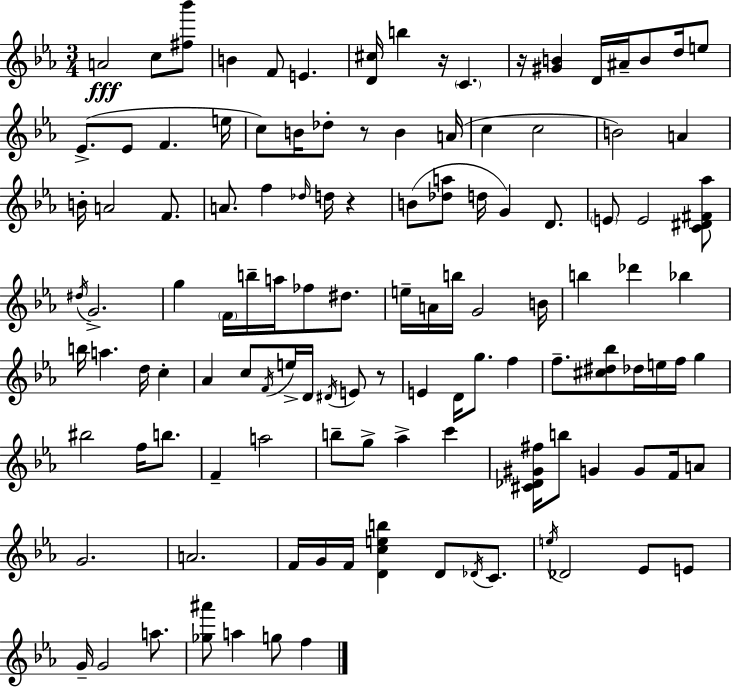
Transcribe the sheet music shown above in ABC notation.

X:1
T:
M:3/4
L:1/8
K:Cm
!fff!=A4 c [^fb'] | =B2 F =E3 | [D^c]/2 =b2 z/2 =C3 | z/2 [^G=B]2 D/2 !tenuto!^A/2 =B d/2 =e |
(!accent!E3/2 E F3 =e/2 | c) =B/2 ._d z =B2 (=A/2 | c2 c4 | =B4) =A2 |
.=B/2 =A4 F3/2 | =A3/2 f2 {_d/2} =d/2 z2 | (=B [_d=a] =d/2 G2) =D3/2 | =E =E4 [C^D^Fa] |
{/^d/2} !accent!G6 | g2 F/2 !tenuto!=b/2 =a/2 _f ^d3/2 | !tenuto!=e/2 =A/2 =b/2 G4 =B/2 | =b2 _d'2 _b2 |
=b/2 =a3 d/2 .c2 | A2 c {/F/2} !accent!=e/2 D/2 {/^D/2} =E z | =E2 D/2 g3/2 f2 | !tenuto!f3/2 [^c^db] _d/2 =e/2 f/2 g2 |
^b4 f/2 =b3/2 | !tenuto!F2 =a4 | !tenuto!=b !accent!g !accent!a2 c'2 | [^C_D^G^f]/2 =b =G2 =G =F/2 =A |
G6 | =A6 | F/2 G/2 F/2 [Dc=e=b]2 D {/_D/2} C3/2 | {/=e/2} _D4 _E =E |
!tenuto!G/2 G4 =a3/2 | [_g^a'] =a2 =g f2 |]